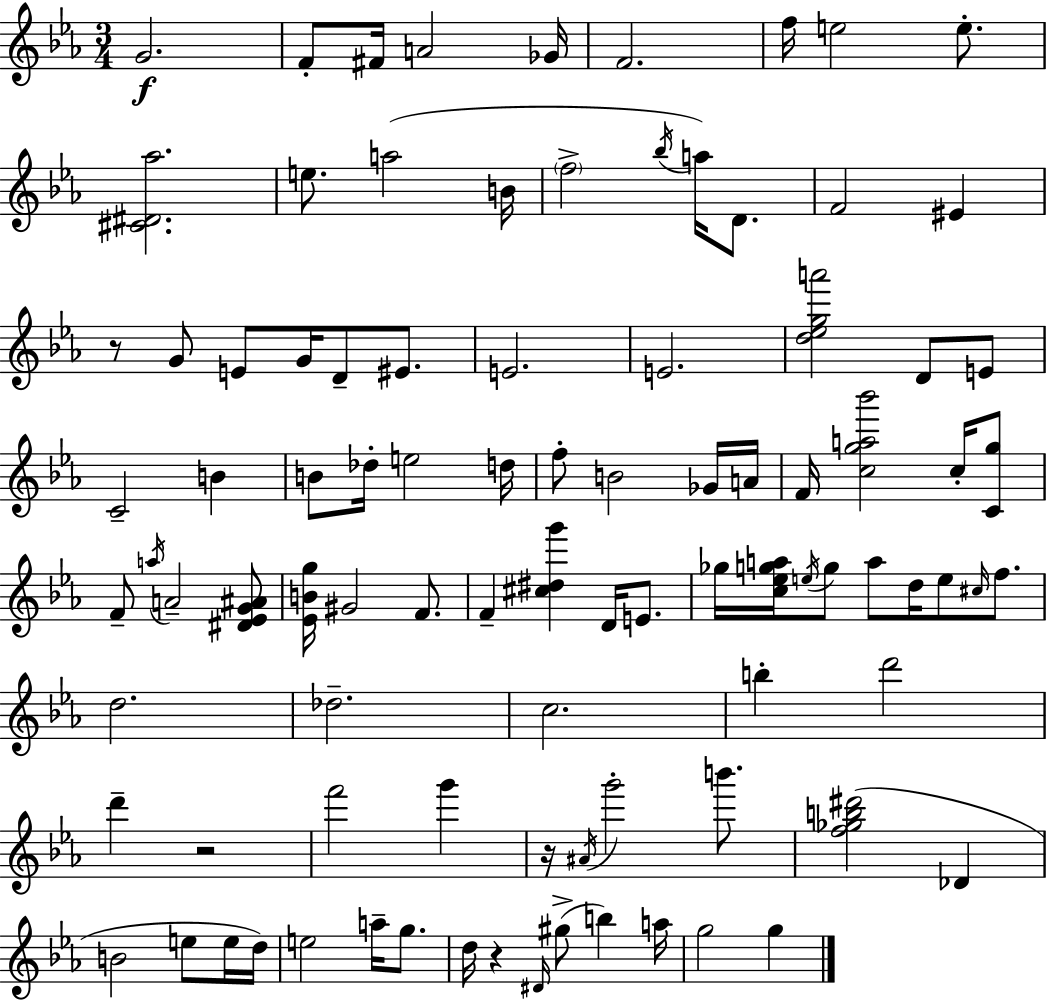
{
  \clef treble
  \numericTimeSignature
  \time 3/4
  \key ees \major
  g'2.\f | f'8-. fis'16 a'2 ges'16 | f'2. | f''16 e''2 e''8.-. | \break <cis' dis' aes''>2. | e''8. a''2( b'16 | \parenthesize f''2-> \acciaccatura { bes''16 } a''16) d'8. | f'2 eis'4 | \break r8 g'8 e'8 g'16 d'8-- eis'8. | e'2. | e'2. | <d'' ees'' g'' a'''>2 d'8 e'8 | \break c'2-- b'4 | b'8 des''16-. e''2 d''16 | f''8-. b'2 ges'16 a'16 | f'16 <c'' g'' a'' bes'''>2 c''16-. <c' g''>8 | \break f'8-- \acciaccatura { a''16 } a'2-- <dis' ees' g' ais'>8 | <ees' b' g''>16 gis'2 f'8. | f'4-- <cis'' dis'' g'''>4 d'16 e'8. | ges''16 <c'' ees'' g'' a''>16 \acciaccatura { e''16 } g''8 a''8 d''16 e''8 \grace { cis''16 } f''8. | \break d''2. | des''2.-- | c''2. | b''4-. d'''2 | \break d'''4-- r2 | f'''2 g'''4 | r16 \acciaccatura { ais'16 } g'''2-. b'''8. | <f'' ges'' b'' dis'''>2( des'4 | \break b'2 e''8 e''16 d''16) | e''2 a''16-- g''8. | d''16 r4 \grace { dis'16 }( gis''8-> b''4) a''16 | g''2 g''4 | \break \bar "|."
}